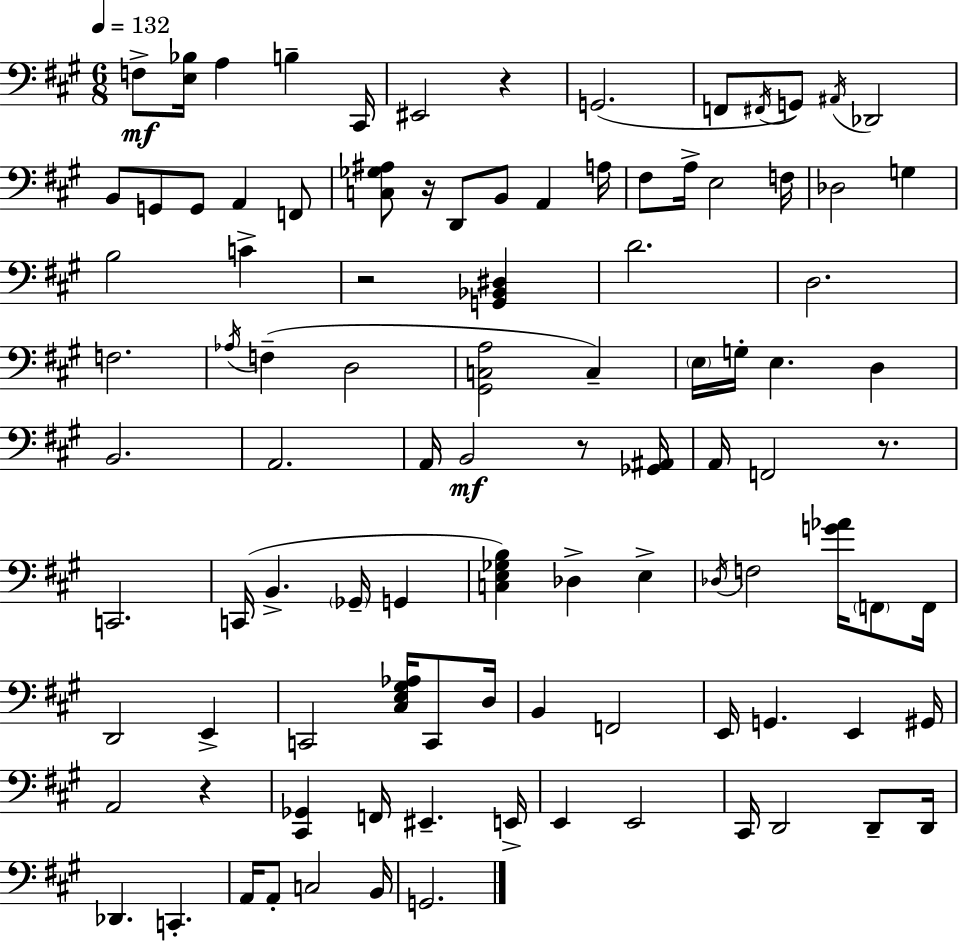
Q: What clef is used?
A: bass